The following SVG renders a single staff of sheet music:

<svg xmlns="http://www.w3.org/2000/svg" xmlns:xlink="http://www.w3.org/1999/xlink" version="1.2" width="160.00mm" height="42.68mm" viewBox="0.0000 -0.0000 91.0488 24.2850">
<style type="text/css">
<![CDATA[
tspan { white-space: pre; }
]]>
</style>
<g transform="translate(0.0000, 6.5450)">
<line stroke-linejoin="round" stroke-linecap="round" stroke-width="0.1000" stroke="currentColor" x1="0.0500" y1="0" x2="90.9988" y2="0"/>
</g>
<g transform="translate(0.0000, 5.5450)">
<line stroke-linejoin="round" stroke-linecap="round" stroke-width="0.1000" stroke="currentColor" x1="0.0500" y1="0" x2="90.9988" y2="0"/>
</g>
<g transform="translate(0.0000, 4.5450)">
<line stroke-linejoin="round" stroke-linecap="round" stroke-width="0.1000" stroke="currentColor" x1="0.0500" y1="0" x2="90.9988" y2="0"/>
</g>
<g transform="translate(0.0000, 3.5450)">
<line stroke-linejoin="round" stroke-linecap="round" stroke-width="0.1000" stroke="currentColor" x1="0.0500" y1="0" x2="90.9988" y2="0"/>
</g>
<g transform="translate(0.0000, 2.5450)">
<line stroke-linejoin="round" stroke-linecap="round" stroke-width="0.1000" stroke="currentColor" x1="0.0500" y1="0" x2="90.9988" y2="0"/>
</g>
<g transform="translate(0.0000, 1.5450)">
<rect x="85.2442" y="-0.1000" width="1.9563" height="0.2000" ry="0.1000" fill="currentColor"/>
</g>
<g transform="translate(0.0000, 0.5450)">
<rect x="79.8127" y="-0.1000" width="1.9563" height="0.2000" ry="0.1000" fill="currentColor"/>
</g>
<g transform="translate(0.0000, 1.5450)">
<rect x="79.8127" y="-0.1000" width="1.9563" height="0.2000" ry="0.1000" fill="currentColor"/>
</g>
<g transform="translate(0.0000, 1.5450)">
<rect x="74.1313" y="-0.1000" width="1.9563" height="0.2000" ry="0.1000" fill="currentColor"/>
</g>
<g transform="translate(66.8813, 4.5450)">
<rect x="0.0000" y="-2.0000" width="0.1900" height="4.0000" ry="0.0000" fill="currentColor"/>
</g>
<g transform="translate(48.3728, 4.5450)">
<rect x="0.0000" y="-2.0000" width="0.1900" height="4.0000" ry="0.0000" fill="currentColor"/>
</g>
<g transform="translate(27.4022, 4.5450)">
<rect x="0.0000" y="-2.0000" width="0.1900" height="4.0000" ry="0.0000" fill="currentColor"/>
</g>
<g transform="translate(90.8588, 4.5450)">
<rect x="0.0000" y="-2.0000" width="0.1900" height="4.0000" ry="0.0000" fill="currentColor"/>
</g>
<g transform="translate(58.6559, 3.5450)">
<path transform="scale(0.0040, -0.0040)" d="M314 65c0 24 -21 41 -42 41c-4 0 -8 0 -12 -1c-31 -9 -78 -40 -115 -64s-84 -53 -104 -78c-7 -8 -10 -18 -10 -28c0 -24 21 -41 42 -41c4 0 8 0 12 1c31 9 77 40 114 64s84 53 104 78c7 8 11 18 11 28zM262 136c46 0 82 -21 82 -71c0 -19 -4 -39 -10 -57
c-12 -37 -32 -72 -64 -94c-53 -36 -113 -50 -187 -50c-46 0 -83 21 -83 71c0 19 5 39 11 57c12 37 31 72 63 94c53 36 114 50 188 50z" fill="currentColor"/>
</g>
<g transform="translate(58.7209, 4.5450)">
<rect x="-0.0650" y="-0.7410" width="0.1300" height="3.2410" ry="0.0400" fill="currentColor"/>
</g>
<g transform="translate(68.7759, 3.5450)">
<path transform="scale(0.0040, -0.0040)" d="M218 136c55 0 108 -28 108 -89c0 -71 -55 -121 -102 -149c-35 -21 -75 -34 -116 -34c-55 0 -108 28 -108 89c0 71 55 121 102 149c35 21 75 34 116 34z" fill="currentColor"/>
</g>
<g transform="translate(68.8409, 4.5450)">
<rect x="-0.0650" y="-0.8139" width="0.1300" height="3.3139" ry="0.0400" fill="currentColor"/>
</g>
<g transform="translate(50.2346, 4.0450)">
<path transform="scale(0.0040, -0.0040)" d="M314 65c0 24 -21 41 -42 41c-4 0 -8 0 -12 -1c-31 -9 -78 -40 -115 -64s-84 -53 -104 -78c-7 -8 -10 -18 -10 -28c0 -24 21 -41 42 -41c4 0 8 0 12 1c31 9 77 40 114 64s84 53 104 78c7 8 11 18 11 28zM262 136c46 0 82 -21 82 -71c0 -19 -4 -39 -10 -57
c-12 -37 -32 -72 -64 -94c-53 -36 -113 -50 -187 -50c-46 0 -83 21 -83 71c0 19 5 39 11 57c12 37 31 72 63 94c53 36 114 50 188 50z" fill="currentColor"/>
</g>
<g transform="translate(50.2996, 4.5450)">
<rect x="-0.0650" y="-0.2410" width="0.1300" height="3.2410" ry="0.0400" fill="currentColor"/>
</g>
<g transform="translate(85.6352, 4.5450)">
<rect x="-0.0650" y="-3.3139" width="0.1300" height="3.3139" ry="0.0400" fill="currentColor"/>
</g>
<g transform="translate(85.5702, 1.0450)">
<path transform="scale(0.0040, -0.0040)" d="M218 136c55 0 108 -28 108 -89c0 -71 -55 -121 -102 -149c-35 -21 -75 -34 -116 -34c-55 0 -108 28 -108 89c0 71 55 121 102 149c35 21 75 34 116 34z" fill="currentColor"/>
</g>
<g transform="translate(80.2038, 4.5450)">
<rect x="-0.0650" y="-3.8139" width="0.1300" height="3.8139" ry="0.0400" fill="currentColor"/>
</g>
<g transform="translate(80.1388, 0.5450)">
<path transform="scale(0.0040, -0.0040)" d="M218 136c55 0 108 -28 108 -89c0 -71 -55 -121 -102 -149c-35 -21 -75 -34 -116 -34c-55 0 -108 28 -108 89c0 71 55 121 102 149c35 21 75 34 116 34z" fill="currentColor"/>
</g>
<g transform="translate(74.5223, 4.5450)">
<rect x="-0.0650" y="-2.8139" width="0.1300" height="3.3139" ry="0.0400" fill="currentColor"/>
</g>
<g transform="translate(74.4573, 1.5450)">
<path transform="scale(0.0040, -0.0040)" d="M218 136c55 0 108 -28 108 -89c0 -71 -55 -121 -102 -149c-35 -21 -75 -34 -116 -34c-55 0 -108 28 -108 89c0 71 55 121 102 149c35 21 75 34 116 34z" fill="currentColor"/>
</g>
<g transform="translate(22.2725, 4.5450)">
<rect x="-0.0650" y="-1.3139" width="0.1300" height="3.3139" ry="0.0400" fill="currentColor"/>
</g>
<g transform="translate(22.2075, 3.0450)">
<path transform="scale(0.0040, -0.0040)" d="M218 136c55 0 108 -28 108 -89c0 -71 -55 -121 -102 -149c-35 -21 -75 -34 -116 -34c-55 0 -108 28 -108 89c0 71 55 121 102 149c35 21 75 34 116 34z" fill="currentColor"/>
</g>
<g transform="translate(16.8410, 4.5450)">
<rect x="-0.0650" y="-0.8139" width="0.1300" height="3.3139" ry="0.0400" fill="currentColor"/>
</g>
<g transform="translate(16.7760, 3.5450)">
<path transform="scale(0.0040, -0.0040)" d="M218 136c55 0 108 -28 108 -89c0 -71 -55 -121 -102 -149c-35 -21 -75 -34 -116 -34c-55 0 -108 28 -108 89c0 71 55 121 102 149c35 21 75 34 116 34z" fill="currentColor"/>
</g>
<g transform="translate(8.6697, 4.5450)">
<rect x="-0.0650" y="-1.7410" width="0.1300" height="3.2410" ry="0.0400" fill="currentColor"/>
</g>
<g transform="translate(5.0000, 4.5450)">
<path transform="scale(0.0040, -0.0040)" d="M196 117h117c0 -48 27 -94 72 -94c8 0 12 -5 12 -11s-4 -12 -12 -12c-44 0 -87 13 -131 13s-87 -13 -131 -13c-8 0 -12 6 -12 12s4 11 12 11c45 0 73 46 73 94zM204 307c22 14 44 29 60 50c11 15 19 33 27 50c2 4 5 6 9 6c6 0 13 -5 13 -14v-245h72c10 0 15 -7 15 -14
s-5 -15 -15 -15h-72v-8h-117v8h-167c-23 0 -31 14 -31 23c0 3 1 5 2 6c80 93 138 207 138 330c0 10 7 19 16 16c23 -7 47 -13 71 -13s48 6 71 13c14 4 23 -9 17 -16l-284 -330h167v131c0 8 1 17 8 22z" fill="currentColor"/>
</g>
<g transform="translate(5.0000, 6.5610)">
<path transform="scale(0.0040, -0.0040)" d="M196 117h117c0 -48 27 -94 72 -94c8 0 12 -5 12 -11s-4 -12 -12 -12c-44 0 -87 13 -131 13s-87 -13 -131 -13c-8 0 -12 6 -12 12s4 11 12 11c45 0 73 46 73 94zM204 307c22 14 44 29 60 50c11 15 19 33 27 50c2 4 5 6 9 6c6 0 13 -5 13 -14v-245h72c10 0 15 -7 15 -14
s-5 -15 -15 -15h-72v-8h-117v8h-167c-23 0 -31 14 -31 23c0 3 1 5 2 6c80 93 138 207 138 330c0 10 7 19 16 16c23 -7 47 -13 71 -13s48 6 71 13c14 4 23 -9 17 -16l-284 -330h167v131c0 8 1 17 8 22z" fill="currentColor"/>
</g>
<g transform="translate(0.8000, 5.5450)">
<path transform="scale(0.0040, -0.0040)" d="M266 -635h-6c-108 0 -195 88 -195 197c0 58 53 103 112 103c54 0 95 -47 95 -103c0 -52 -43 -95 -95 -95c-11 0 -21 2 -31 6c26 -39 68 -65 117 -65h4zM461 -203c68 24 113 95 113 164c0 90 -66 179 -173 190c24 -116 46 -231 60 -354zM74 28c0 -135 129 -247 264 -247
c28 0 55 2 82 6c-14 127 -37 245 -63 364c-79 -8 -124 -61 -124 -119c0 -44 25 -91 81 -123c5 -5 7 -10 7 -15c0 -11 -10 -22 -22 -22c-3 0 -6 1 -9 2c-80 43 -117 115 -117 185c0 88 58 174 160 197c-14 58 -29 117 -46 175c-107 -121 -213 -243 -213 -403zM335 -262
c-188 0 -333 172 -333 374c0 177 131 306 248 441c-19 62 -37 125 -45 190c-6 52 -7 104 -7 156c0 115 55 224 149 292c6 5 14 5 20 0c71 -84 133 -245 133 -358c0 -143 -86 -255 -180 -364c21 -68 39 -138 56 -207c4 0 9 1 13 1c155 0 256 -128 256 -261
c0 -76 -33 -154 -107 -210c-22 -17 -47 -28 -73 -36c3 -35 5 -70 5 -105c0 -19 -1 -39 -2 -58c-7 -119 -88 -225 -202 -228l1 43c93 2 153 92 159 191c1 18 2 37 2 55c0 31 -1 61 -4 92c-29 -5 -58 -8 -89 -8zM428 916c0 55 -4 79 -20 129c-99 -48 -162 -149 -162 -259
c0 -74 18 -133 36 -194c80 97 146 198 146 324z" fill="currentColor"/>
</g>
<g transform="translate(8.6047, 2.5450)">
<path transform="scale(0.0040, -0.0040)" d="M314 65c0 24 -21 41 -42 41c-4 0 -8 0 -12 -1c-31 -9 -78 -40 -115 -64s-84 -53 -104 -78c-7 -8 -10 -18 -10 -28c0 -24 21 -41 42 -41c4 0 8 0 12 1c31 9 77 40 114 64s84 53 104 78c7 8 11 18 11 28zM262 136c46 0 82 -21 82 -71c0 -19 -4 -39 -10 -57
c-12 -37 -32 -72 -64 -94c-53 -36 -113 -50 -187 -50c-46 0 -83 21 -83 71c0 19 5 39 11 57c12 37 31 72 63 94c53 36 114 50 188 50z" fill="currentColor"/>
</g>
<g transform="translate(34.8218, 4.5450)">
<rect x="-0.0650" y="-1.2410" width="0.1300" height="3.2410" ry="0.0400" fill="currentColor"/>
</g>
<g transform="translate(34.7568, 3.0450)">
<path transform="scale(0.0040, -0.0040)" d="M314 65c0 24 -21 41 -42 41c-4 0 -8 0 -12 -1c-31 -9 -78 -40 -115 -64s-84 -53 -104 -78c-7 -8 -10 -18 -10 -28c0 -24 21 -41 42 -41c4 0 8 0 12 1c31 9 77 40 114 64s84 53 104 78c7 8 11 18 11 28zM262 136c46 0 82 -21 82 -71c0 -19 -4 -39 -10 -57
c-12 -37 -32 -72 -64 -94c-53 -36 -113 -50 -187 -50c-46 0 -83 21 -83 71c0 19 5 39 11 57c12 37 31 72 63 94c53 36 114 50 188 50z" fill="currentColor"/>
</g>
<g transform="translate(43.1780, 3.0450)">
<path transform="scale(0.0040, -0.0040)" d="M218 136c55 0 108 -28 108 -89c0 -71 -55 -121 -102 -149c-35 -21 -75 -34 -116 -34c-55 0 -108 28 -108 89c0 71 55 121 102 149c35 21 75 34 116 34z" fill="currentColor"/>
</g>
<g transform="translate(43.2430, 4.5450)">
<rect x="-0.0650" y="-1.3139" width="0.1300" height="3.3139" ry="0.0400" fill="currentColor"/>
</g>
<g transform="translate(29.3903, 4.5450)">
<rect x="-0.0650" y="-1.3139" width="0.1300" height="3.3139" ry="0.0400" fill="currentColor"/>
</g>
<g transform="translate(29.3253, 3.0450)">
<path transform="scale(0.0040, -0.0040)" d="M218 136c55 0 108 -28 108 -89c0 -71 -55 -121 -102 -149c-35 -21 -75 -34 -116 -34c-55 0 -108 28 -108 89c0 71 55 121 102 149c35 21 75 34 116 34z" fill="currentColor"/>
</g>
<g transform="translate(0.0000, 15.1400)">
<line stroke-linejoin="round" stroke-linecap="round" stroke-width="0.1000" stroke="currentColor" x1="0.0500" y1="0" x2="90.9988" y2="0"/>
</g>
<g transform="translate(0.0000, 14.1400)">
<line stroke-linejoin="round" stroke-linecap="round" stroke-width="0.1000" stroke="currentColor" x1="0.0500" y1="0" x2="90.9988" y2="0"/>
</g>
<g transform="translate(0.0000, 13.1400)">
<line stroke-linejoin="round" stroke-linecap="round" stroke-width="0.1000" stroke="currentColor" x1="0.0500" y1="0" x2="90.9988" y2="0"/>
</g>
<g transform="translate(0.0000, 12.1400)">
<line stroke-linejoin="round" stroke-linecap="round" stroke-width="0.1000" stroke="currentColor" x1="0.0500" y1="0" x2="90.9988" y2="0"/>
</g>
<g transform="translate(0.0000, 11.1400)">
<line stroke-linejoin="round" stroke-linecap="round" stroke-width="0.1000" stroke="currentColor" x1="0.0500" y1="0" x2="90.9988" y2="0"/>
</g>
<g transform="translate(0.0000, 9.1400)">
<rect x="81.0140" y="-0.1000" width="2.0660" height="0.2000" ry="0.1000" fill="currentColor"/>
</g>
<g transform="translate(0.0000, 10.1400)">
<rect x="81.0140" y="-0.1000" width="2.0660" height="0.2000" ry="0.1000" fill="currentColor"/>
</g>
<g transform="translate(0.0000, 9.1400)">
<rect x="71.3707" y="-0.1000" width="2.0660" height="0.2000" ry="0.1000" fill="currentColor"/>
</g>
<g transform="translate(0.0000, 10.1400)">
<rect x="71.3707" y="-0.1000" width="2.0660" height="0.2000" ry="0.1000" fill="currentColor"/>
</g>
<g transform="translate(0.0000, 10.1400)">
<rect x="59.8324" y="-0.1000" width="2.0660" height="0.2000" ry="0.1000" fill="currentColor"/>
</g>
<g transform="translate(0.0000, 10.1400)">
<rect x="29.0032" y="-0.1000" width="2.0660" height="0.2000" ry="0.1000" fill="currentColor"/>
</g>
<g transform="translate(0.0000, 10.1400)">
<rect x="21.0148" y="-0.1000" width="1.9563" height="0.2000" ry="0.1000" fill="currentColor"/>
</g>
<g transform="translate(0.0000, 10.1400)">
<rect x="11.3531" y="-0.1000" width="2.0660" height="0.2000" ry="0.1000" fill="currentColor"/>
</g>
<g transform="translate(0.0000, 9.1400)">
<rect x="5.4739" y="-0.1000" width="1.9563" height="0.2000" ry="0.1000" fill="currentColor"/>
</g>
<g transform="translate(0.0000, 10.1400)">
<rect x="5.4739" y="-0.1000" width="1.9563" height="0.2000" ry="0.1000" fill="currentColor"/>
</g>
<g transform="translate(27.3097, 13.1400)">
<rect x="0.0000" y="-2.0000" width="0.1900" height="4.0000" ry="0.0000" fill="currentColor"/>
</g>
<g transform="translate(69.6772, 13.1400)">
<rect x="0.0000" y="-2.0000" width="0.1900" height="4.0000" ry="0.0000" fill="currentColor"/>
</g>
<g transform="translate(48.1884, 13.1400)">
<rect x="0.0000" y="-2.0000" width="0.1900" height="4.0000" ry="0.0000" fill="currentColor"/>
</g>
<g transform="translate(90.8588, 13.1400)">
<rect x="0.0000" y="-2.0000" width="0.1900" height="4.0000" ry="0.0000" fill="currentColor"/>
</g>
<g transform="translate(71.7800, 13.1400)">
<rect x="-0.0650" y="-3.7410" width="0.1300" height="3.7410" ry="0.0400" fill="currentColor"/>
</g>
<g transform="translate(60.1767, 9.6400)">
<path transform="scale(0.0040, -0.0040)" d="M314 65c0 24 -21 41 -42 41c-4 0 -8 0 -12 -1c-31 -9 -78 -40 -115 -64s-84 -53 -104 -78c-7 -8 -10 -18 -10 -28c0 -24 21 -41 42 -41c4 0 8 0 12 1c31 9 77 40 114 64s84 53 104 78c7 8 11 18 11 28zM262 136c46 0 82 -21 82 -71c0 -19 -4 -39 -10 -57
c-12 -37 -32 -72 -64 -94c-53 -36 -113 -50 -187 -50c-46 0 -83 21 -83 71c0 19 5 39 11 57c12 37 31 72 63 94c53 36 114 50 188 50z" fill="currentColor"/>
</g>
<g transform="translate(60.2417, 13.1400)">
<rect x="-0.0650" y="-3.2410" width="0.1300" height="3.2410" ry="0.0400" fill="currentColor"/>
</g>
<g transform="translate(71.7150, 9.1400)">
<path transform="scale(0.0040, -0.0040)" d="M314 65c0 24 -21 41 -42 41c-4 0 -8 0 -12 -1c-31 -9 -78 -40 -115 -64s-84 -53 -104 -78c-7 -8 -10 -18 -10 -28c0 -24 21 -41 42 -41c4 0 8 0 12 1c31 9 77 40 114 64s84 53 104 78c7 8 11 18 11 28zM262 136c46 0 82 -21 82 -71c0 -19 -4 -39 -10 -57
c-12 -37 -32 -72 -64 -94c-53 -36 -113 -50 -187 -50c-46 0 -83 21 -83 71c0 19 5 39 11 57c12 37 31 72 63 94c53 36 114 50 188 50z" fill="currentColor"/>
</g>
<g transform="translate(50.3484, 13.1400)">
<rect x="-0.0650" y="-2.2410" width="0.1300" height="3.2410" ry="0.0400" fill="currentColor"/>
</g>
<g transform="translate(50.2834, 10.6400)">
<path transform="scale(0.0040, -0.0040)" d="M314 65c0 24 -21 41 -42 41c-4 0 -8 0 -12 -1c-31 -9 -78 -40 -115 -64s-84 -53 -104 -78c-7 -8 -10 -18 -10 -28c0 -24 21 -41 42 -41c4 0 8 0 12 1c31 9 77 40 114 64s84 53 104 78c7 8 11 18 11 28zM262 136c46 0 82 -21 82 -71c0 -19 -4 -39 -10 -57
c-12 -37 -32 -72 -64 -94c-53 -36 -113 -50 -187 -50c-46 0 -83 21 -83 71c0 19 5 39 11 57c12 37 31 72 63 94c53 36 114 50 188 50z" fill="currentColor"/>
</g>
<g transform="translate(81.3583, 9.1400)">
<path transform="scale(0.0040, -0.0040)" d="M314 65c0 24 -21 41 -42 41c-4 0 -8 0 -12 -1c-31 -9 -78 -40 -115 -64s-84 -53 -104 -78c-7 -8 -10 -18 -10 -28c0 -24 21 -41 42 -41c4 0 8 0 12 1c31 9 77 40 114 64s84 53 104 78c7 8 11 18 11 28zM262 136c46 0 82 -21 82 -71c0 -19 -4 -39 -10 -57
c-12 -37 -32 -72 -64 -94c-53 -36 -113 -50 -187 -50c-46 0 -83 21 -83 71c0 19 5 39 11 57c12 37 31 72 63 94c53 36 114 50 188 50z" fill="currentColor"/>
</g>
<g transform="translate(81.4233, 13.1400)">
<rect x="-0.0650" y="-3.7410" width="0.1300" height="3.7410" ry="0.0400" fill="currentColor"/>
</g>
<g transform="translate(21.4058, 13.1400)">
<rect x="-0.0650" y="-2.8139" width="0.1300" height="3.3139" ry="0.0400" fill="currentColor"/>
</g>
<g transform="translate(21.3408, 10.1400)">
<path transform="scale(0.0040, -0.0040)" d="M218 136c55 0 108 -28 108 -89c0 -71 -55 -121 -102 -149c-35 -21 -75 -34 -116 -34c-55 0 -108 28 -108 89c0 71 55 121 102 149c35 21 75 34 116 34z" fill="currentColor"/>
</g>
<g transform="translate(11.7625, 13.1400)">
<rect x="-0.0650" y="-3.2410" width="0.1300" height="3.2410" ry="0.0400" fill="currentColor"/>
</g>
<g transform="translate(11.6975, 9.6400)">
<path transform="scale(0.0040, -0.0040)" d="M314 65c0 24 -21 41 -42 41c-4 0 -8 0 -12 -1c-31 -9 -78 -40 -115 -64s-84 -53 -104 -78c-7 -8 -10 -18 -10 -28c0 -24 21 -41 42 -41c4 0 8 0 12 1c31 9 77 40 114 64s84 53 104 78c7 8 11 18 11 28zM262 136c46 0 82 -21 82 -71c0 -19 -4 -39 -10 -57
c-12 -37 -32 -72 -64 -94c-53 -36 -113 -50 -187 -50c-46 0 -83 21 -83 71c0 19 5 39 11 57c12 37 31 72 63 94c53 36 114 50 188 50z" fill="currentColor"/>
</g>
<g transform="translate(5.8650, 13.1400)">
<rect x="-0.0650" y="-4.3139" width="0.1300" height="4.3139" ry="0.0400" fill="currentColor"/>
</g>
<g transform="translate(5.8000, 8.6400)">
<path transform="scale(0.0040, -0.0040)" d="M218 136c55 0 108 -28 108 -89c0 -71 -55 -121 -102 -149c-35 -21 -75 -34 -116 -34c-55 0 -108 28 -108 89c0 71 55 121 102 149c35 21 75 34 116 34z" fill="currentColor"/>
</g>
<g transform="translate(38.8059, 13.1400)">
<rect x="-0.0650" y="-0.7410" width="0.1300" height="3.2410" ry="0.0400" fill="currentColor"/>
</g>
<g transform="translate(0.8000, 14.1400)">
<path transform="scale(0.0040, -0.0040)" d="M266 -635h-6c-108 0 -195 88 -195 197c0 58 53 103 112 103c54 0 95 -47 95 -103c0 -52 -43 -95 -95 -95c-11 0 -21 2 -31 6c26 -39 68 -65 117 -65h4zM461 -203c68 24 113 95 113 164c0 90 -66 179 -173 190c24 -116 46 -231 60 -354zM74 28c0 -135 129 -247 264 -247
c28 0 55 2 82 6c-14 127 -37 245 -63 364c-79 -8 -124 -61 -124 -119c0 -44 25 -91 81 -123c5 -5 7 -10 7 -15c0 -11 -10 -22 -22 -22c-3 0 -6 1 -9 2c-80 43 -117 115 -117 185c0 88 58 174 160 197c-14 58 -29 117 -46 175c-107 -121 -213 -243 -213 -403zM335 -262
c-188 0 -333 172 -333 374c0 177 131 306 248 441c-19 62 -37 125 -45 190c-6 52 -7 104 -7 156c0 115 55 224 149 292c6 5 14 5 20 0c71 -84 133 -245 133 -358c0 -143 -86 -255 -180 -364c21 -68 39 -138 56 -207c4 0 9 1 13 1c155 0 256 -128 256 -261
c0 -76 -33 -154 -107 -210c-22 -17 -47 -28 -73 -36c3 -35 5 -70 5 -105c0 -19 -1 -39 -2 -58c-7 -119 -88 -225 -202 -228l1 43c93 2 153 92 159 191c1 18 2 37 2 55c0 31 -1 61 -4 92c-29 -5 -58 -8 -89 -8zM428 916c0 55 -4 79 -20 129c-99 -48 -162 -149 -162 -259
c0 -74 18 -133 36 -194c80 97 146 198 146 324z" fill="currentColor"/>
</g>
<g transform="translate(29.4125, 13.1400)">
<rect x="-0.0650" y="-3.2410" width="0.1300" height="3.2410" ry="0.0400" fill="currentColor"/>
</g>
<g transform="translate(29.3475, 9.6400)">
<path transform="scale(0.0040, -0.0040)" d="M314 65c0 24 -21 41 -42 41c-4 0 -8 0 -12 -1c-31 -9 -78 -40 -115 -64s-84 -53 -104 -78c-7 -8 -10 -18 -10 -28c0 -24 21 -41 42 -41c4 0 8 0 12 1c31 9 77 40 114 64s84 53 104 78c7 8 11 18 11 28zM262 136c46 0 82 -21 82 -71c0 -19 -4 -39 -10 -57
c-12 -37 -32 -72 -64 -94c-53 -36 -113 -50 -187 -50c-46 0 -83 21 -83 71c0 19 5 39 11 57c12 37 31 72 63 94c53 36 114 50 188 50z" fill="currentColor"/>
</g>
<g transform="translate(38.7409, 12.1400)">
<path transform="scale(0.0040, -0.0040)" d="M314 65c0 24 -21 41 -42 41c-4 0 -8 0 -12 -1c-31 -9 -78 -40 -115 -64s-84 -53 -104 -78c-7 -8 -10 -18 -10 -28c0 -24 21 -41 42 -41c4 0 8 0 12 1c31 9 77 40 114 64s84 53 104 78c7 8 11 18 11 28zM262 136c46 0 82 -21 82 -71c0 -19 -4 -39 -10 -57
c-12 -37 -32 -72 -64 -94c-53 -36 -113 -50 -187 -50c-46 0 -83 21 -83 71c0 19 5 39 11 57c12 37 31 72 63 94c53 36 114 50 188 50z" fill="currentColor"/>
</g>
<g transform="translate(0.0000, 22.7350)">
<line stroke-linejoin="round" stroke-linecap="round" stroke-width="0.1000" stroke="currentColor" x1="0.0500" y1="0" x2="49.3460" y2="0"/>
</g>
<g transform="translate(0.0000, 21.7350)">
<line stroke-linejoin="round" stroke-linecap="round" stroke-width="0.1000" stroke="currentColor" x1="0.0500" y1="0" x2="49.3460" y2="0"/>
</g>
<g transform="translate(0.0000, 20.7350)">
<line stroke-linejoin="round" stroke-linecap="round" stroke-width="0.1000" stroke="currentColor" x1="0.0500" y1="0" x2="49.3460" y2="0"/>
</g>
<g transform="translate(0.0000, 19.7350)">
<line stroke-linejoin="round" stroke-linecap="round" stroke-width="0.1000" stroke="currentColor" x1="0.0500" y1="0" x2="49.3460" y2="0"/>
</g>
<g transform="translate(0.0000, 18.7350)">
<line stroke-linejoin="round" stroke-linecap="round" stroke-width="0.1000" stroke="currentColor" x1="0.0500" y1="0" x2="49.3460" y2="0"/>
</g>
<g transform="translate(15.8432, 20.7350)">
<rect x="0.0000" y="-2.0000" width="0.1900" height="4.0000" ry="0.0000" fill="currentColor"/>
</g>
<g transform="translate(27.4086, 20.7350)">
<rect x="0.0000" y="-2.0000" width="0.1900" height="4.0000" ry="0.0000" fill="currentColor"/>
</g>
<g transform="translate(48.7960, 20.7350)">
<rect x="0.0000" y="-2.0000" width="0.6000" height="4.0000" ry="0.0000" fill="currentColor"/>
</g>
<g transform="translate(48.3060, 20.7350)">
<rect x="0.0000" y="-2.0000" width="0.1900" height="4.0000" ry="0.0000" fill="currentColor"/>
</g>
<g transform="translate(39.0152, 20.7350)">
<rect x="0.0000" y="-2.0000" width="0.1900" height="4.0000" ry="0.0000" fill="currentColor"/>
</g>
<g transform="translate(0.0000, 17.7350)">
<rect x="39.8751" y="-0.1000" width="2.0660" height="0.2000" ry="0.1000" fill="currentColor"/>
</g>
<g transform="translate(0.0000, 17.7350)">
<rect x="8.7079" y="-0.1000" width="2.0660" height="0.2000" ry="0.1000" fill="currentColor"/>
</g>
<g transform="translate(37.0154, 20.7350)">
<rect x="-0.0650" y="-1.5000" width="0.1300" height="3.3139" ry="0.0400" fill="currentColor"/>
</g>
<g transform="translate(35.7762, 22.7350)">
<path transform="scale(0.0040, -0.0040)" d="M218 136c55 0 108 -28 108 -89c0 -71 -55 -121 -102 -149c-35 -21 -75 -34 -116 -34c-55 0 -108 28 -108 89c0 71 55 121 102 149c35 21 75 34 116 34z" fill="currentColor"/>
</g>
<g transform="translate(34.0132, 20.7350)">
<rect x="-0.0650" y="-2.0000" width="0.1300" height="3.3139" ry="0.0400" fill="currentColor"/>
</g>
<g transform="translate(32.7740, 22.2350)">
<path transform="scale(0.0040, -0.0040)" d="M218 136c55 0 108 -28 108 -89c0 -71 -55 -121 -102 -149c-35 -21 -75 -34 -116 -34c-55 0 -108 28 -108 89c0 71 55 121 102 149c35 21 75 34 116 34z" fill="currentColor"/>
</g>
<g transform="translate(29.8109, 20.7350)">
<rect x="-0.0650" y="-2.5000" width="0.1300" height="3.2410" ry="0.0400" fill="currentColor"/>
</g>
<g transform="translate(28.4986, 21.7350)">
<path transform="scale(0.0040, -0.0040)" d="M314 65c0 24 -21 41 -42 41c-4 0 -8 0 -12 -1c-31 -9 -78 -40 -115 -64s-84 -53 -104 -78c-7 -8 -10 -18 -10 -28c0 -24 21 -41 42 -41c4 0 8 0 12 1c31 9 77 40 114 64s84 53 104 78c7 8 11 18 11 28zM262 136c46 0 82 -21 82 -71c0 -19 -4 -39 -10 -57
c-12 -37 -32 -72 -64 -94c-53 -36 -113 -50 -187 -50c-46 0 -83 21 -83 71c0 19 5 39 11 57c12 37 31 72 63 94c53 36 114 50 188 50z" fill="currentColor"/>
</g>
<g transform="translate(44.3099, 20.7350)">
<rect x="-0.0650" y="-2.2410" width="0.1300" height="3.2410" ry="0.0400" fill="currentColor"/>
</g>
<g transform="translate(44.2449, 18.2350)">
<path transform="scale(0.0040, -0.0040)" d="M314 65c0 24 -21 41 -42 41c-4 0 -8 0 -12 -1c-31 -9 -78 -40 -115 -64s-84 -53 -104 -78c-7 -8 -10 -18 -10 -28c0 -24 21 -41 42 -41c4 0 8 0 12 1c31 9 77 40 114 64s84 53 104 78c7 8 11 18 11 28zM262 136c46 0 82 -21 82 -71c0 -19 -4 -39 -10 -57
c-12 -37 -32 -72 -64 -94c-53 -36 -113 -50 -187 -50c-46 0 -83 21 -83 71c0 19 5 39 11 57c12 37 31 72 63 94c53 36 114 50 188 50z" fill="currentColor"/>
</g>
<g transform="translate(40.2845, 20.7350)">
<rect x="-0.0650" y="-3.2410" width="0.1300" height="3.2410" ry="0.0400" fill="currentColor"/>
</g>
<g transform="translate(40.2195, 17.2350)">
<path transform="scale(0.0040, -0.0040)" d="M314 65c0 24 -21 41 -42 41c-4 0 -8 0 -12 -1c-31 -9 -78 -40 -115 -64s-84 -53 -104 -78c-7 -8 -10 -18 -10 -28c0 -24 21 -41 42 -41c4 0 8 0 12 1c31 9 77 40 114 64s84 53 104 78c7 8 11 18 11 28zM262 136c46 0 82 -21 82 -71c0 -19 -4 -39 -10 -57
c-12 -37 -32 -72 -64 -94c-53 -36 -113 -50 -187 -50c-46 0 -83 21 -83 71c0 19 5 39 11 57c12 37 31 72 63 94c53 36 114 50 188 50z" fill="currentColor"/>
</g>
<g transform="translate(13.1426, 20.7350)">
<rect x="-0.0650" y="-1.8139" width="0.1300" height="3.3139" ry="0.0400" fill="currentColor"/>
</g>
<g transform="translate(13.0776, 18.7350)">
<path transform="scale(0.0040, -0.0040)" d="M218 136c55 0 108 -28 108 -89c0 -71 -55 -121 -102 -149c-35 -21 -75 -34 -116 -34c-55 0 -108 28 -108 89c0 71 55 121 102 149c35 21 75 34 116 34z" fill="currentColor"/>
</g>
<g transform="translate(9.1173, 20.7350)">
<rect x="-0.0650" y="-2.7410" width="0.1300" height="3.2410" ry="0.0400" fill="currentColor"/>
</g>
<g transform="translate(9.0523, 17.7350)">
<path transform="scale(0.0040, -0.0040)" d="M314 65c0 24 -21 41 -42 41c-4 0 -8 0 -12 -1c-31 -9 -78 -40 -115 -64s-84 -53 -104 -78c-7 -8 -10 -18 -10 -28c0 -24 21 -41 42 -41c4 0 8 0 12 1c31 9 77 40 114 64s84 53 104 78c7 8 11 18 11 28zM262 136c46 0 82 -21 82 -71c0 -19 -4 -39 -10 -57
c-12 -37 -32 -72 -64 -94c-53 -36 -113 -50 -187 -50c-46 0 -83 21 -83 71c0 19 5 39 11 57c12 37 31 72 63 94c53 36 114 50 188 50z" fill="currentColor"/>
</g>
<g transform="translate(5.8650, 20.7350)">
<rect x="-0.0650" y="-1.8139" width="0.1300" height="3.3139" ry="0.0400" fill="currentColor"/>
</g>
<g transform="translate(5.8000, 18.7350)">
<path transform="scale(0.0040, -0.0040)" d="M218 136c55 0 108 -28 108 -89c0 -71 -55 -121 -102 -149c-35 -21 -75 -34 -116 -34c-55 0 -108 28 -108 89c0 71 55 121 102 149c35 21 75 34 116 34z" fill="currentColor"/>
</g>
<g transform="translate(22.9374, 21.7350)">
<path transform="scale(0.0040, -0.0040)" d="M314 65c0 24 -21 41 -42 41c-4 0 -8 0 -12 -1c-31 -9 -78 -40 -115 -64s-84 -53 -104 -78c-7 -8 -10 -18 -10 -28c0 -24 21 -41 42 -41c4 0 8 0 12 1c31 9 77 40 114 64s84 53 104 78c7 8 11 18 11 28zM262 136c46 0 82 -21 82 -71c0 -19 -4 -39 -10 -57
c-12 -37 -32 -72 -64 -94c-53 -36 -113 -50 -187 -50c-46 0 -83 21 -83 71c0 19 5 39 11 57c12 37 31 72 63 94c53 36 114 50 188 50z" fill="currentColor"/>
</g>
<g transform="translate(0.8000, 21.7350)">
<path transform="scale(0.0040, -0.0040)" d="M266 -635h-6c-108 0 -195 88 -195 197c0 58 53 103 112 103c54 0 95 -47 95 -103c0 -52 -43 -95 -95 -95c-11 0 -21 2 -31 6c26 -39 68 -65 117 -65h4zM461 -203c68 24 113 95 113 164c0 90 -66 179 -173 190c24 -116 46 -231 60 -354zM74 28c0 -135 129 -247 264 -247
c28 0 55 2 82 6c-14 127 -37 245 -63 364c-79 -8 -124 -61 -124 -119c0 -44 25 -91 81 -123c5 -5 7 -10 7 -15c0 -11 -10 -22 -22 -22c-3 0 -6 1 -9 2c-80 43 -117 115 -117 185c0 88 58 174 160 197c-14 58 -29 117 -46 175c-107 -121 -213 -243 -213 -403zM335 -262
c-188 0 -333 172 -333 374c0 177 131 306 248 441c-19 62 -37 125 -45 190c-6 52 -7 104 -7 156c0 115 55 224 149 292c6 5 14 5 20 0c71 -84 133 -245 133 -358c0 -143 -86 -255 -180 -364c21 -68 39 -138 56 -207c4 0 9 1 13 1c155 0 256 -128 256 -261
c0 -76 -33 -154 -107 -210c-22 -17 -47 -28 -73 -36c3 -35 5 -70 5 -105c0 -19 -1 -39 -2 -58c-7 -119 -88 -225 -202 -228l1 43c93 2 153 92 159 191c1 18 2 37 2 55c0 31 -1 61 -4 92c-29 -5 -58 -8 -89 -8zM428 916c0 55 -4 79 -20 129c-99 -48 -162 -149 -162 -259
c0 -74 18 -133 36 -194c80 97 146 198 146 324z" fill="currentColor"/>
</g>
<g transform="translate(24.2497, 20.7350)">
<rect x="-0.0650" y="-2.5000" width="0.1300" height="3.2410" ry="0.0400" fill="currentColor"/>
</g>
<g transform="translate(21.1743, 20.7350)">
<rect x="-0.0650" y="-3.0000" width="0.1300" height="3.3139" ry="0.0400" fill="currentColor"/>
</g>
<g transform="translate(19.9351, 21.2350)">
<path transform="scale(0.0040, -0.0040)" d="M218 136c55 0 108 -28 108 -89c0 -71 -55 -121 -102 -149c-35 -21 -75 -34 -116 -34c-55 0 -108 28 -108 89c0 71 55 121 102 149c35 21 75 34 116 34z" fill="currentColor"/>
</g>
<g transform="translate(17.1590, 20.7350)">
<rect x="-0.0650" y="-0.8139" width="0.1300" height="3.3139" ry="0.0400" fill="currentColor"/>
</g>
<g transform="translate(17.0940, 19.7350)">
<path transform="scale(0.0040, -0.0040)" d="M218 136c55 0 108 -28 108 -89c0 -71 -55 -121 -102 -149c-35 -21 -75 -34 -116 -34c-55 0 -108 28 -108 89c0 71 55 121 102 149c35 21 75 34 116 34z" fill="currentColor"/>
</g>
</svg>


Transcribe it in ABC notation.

X:1
T:
M:4/4
L:1/8
K:C
f4 d2 e2 | e2 e4 e2 | c4 d4 | d2 a2 c'2 b2 |
d'2 b4 a2 | b4 d4 | g4 b4 | c'4 c'4 |
f2 a4 f2 | d2 A2 G4 | G4 F2 E2 | b4 g4 |]